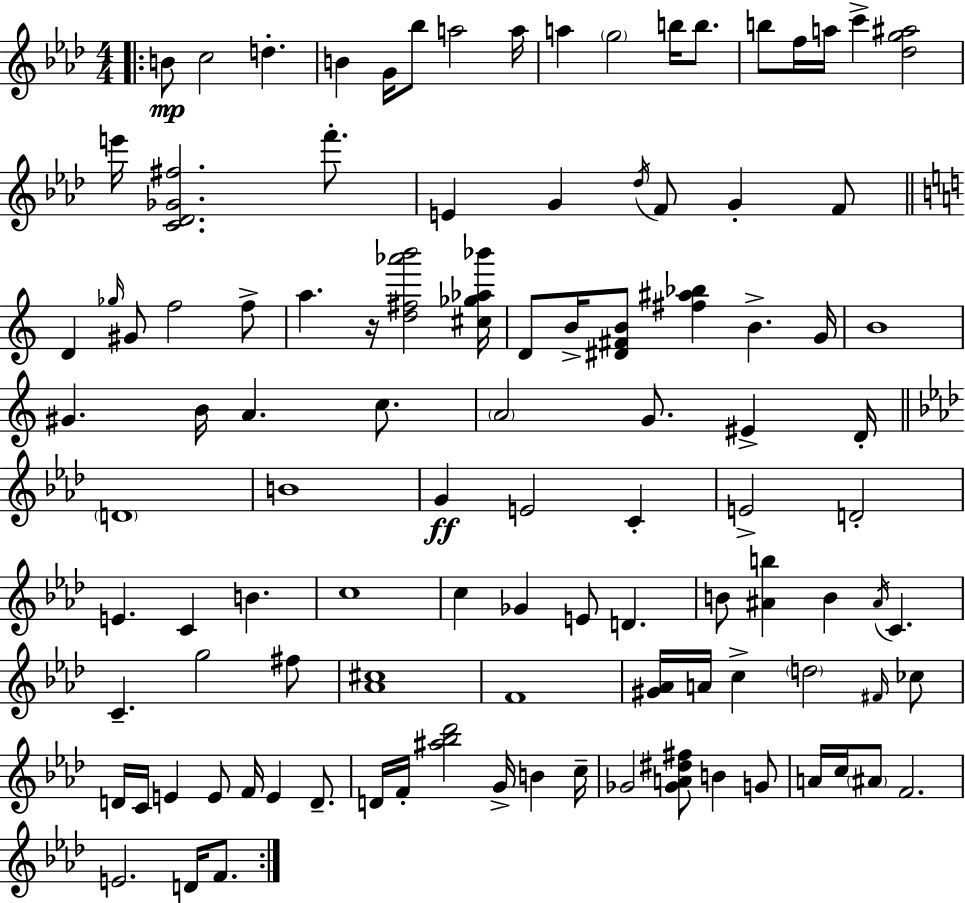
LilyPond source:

{
  \clef treble
  \numericTimeSignature
  \time 4/4
  \key f \minor
  \repeat volta 2 { \bar ".|:" b'8\mp c''2 d''4.-. | b'4 g'16 bes''8 a''2 a''16 | a''4 \parenthesize g''2 b''16 b''8. | b''8 f''16 a''16 c'''4-> <des'' g'' ais''>2 | \break e'''16 <c' des' ges' fis''>2. f'''8.-. | e'4 g'4 \acciaccatura { des''16 } f'8 g'4-. f'8 | \bar "||" \break \key c \major d'4 \grace { ges''16 } gis'8 f''2 f''8-> | a''4. r16 <d'' fis'' aes''' b'''>2 <cis'' ges'' aes'' bes'''>16 | d'8 b'16-> <dis' fis' b'>8 <fis'' ais'' bes''>4 b'4.-> g'16 | b'1 | \break gis'4. b'16 a'4. c''8. | \parenthesize a'2 g'8. eis'4-> d'16-. | \bar "||" \break \key f \minor \parenthesize d'1 | b'1 | g'4\ff e'2 c'4-. | e'2-> d'2-. | \break e'4. c'4 b'4. | c''1 | c''4 ges'4 e'8 d'4. | b'8 <ais' b''>4 b'4 \acciaccatura { ais'16 } c'4. | \break c'4.-- g''2 fis''8 | <aes' cis''>1 | f'1 | <gis' aes'>16 a'16 c''4-> \parenthesize d''2 \grace { fis'16 } ces''8 | \break d'16 c'16 e'4 e'8 f'16 e'4 d'8.-- | d'16 f'16-. <ais'' bes'' des'''>2 g'16-> b'4 c''16-- | ges'2 <ges' a' dis'' fis''>8 b'4 g'8 | a'16 c''16 \parenthesize ais'8 f'2. | \break e'2. d'16 f'8. | }
}